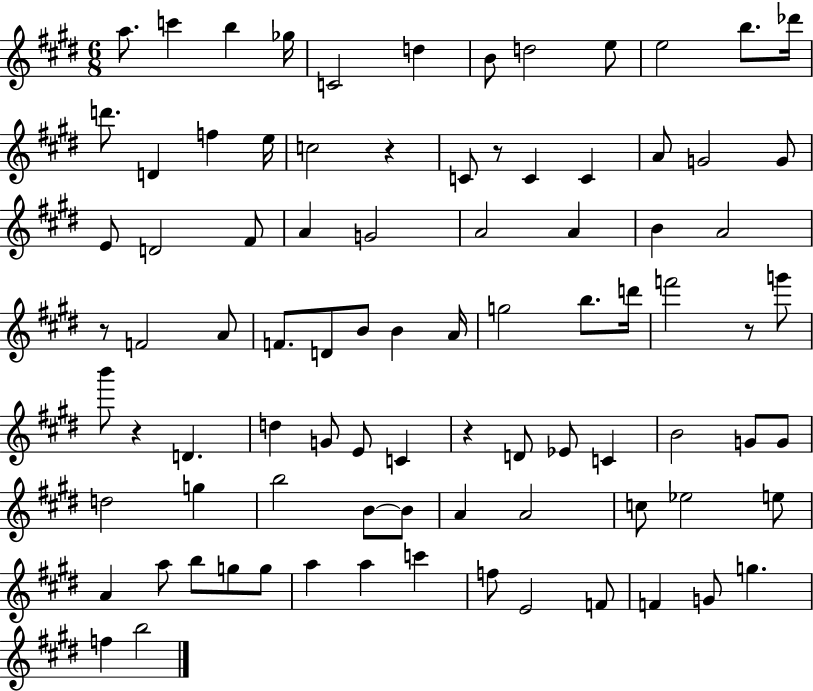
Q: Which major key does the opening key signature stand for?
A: E major